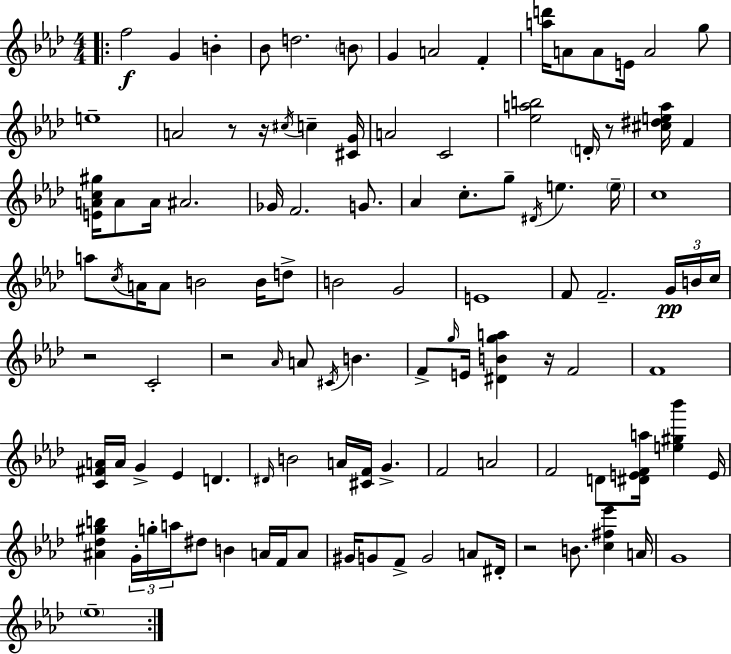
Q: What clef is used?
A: treble